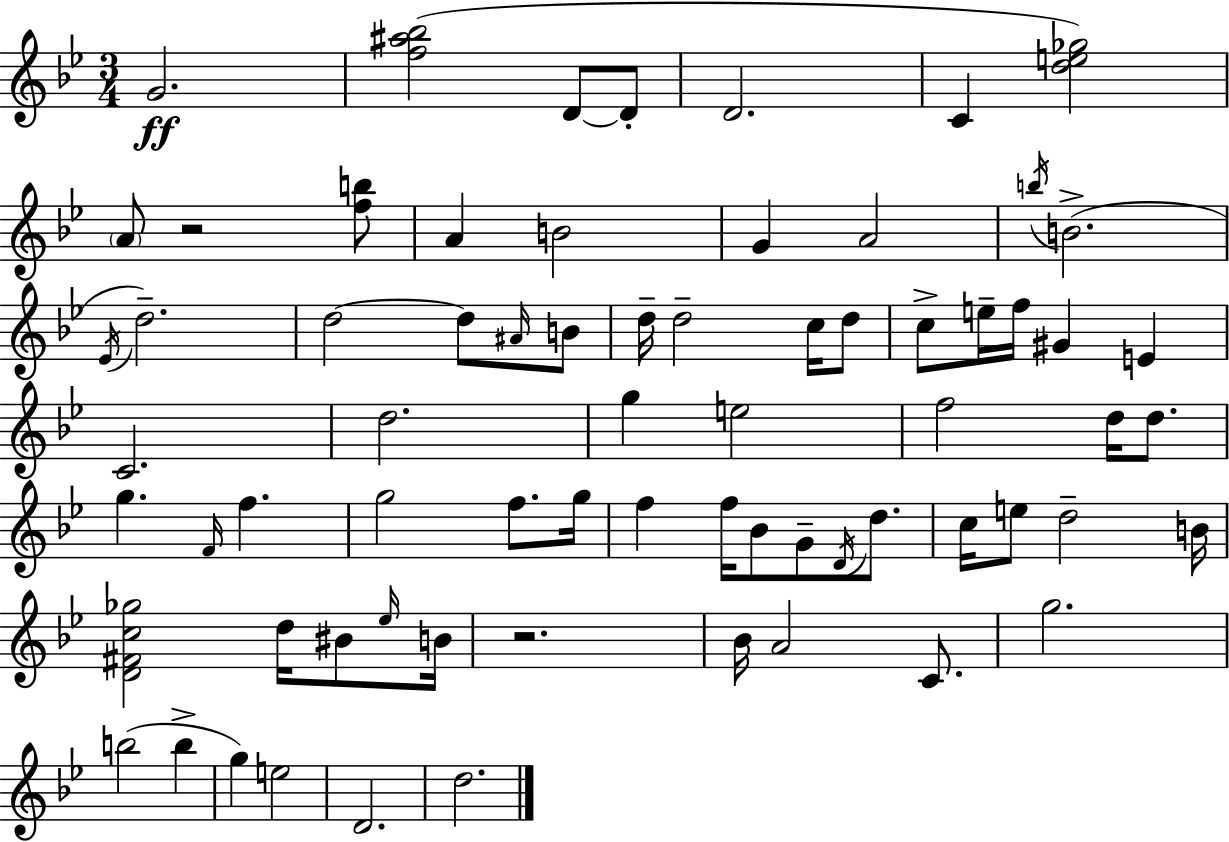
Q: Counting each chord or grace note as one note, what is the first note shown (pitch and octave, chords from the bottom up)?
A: G4